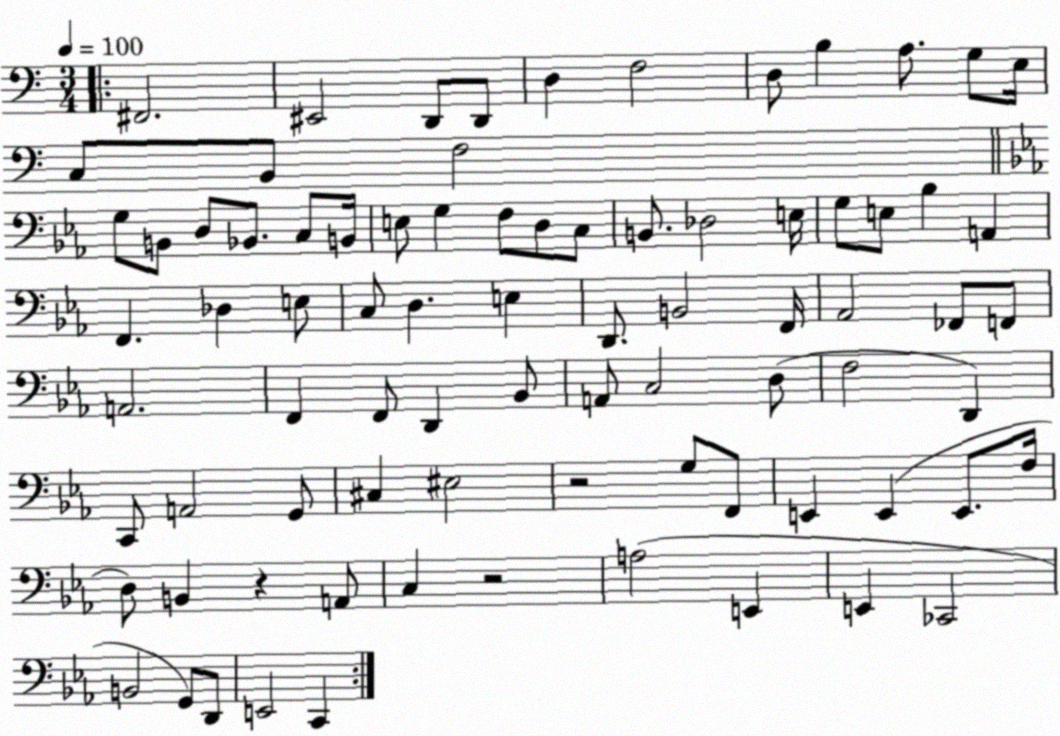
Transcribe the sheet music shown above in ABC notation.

X:1
T:
M:3/4
L:1/8
Q:1/4=100
K:C clef=bass
|: ^F,,6 | ^E,,4 D,, D,, | D,2 F,4 | D, B,2 A,3/2 G, E,/2 |
C, B,, F,4 ||
K:Cm clef=bass
G, =B,, D, _B,,3/2 C, =B,,/2 | =E, G,2 F, D, C, | =B,,3/2 _D,4 =E,/2 | G, =E, B,2 =A,,2 |
F,,3 _D,2 =E, | C, D,3 =E,2 | D,,3/2 =B,,4 F,,/2 | A,,4 _F,, =F,, |
=A,,6 | F,,2 F,, D,,2 B,, | =A,, C,4 (D, | F,4 D,,2) |
C,, =A,,4 G,, | ^C,2 ^E,4 | z4 G, F,, | =E,,2 (=E,,2 =E,,3/2 F,/2 |
D,) =B,,2 z2 =A,, | C,2 z4 | (=A,4 =E,,2 | =E,,2 _C,,4 |
=B,,4 G,,) D,, | =E,,4 C,,2 :|